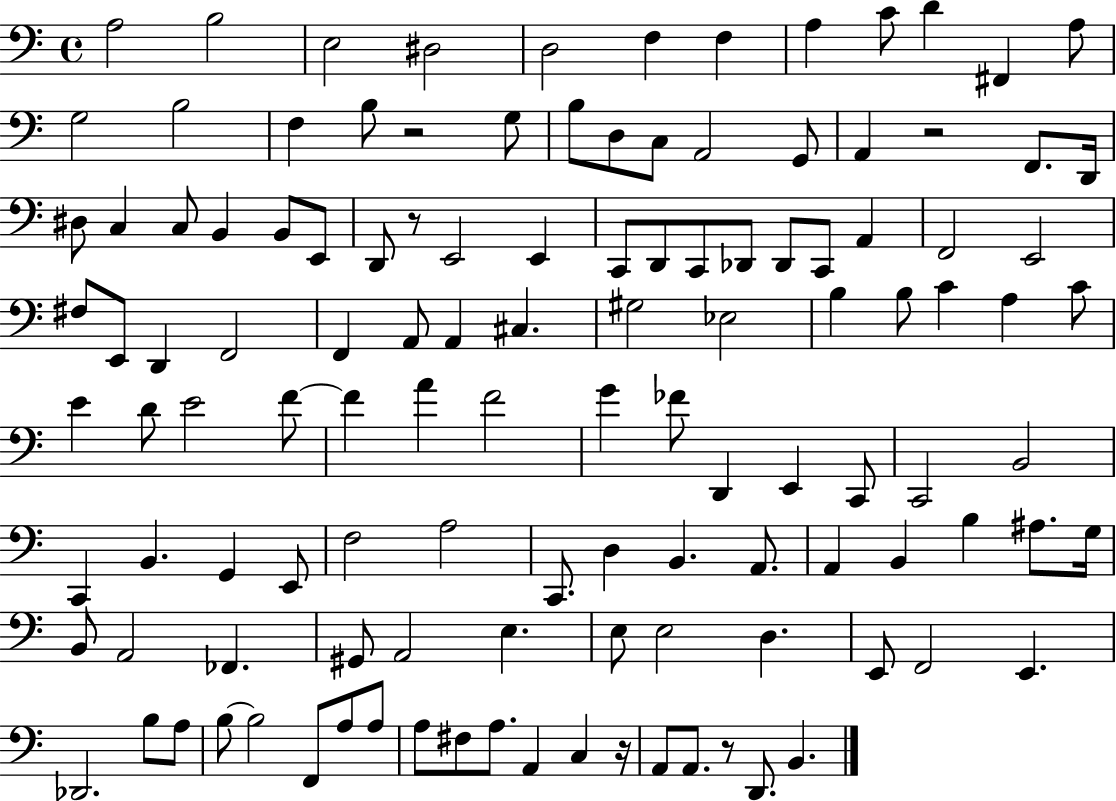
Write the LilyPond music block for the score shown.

{
  \clef bass
  \time 4/4
  \defaultTimeSignature
  \key c \major
  a2 b2 | e2 dis2 | d2 f4 f4 | a4 c'8 d'4 fis,4 a8 | \break g2 b2 | f4 b8 r2 g8 | b8 d8 c8 a,2 g,8 | a,4 r2 f,8. d,16 | \break dis8 c4 c8 b,4 b,8 e,8 | d,8 r8 e,2 e,4 | c,8 d,8 c,8 des,8 des,8 c,8 a,4 | f,2 e,2 | \break fis8 e,8 d,4 f,2 | f,4 a,8 a,4 cis4. | gis2 ees2 | b4 b8 c'4 a4 c'8 | \break e'4 d'8 e'2 f'8~ | f'4 a'4 f'2 | g'4 fes'8 d,4 e,4 c,8 | c,2 b,2 | \break c,4 b,4. g,4 e,8 | f2 a2 | c,8. d4 b,4. a,8. | a,4 b,4 b4 ais8. g16 | \break b,8 a,2 fes,4. | gis,8 a,2 e4. | e8 e2 d4. | e,8 f,2 e,4. | \break des,2. b8 a8 | b8~ b2 f,8 a8 a8 | a8 fis8 a8. a,4 c4 r16 | a,8 a,8. r8 d,8. b,4. | \break \bar "|."
}